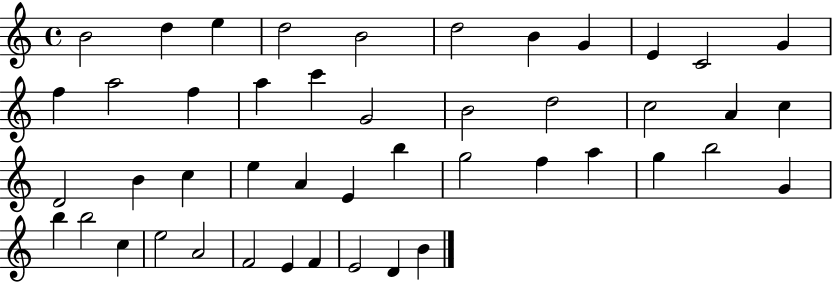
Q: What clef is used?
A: treble